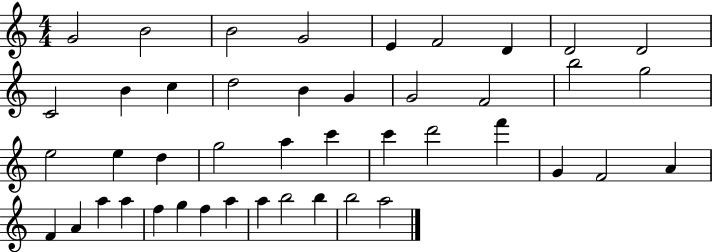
G4/h B4/h B4/h G4/h E4/q F4/h D4/q D4/h D4/h C4/h B4/q C5/q D5/h B4/q G4/q G4/h F4/h B5/h G5/h E5/h E5/q D5/q G5/h A5/q C6/q C6/q D6/h F6/q G4/q F4/h A4/q F4/q A4/q A5/q A5/q F5/q G5/q F5/q A5/q A5/q B5/h B5/q B5/h A5/h